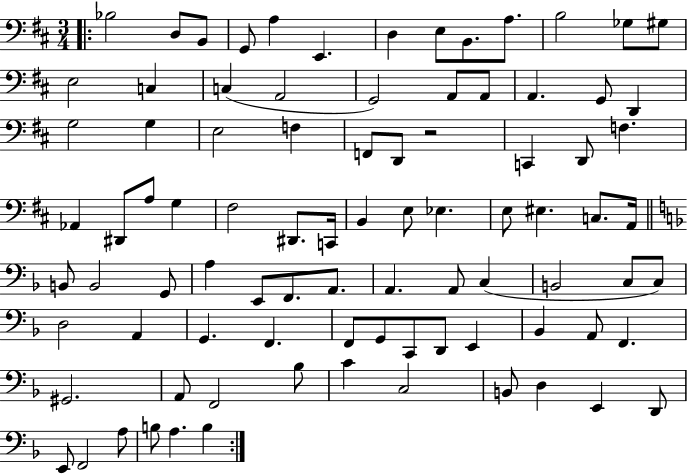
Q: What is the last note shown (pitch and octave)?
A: B3